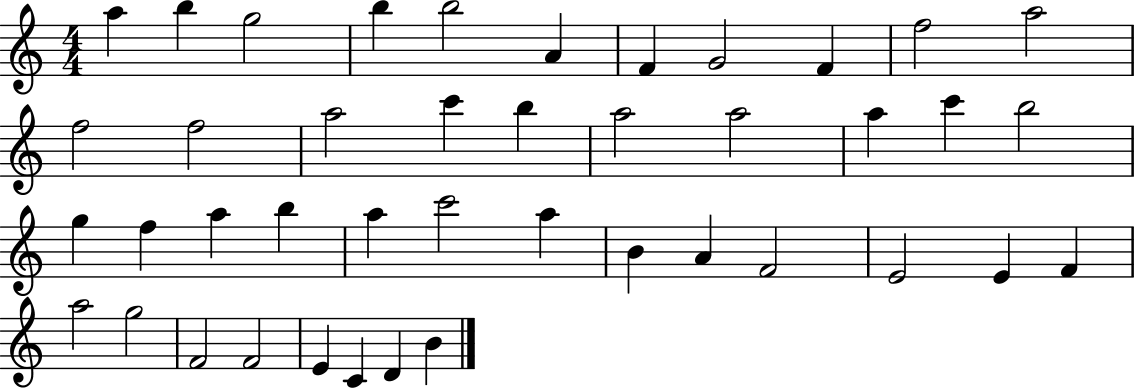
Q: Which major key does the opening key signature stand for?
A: C major